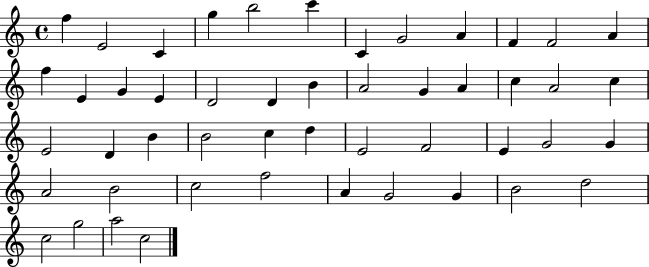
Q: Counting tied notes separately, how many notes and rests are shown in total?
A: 49